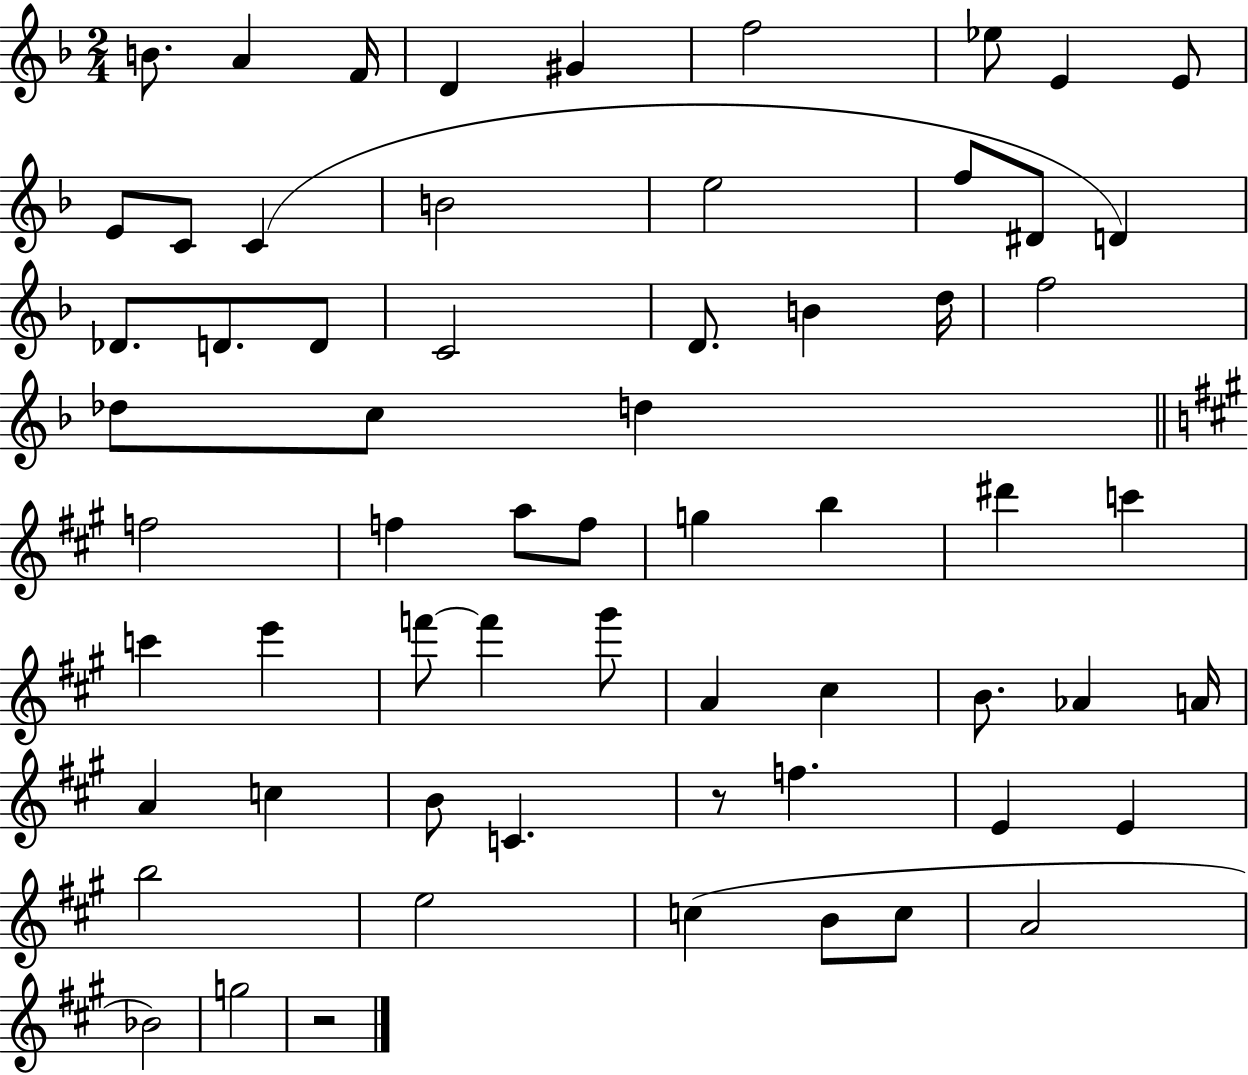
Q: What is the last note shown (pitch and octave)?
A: G5